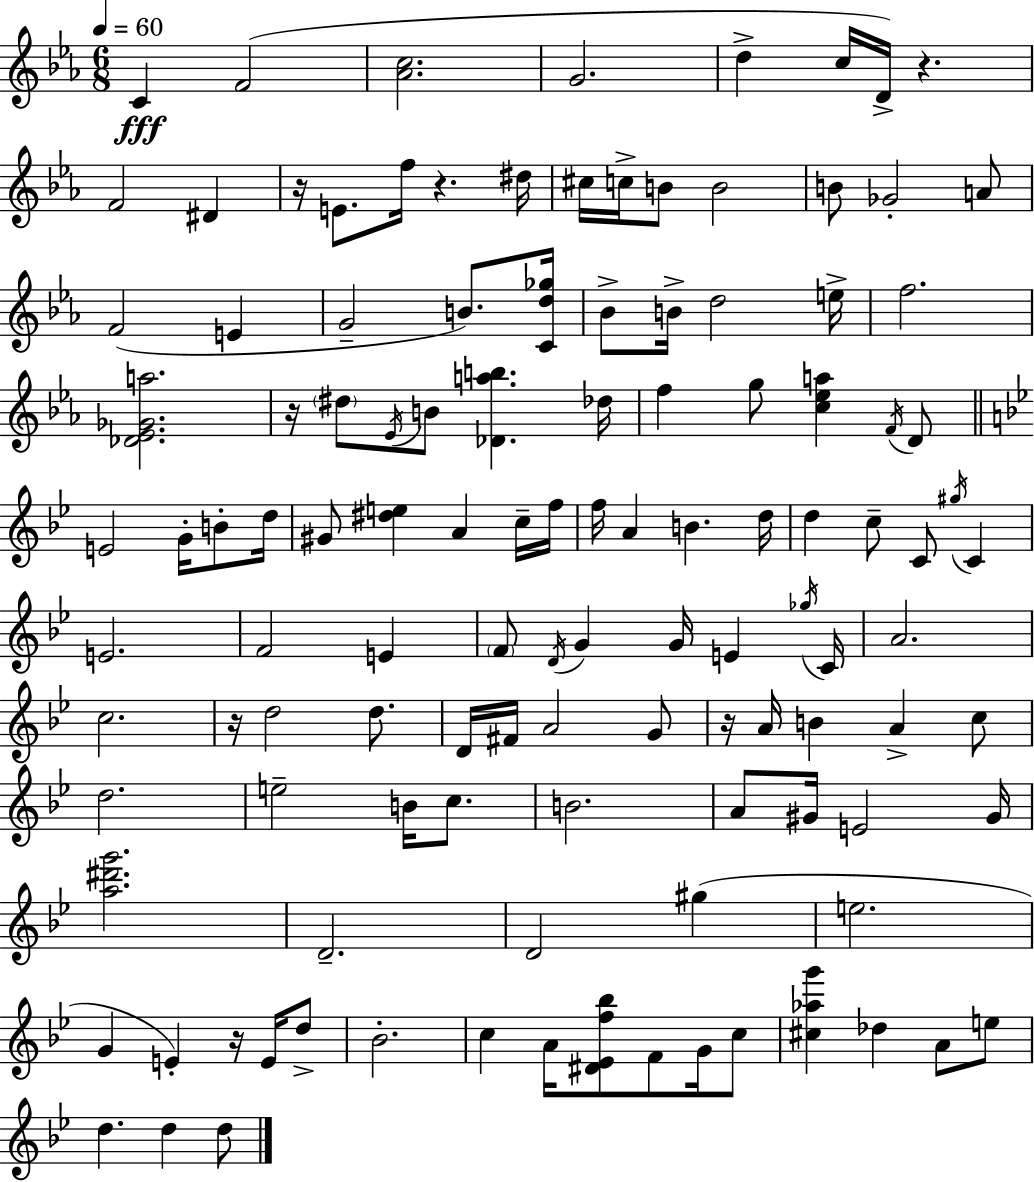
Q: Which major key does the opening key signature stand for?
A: Eb major